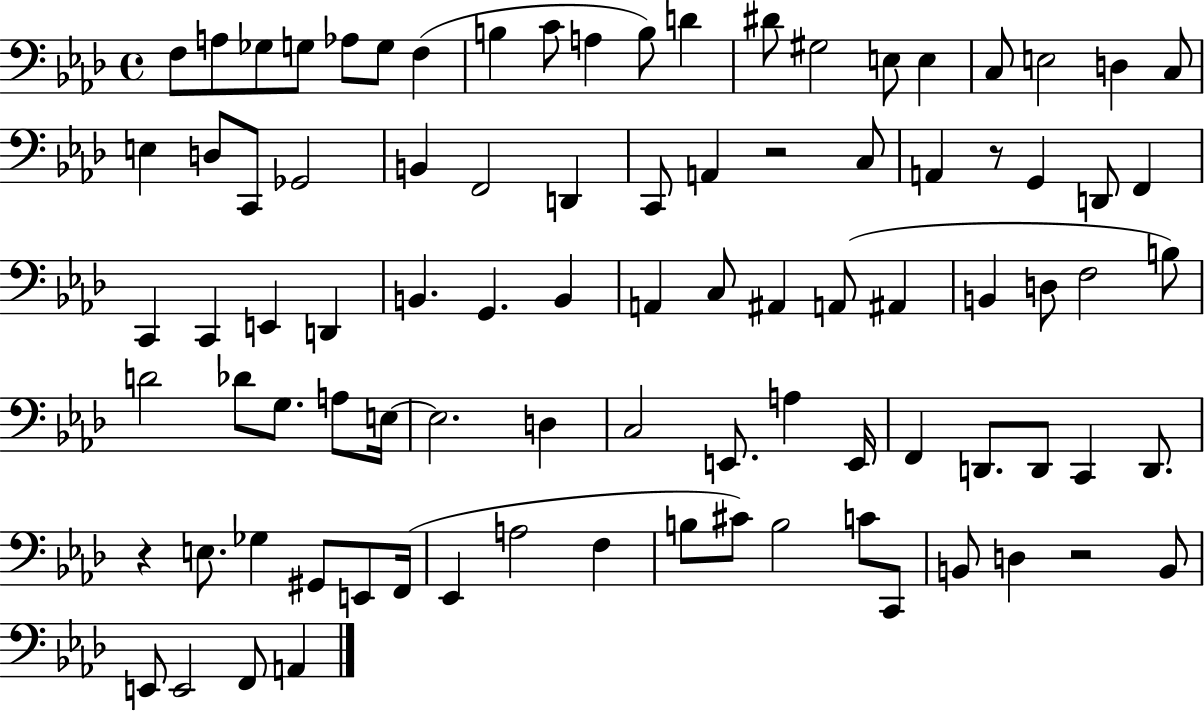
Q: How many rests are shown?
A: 4